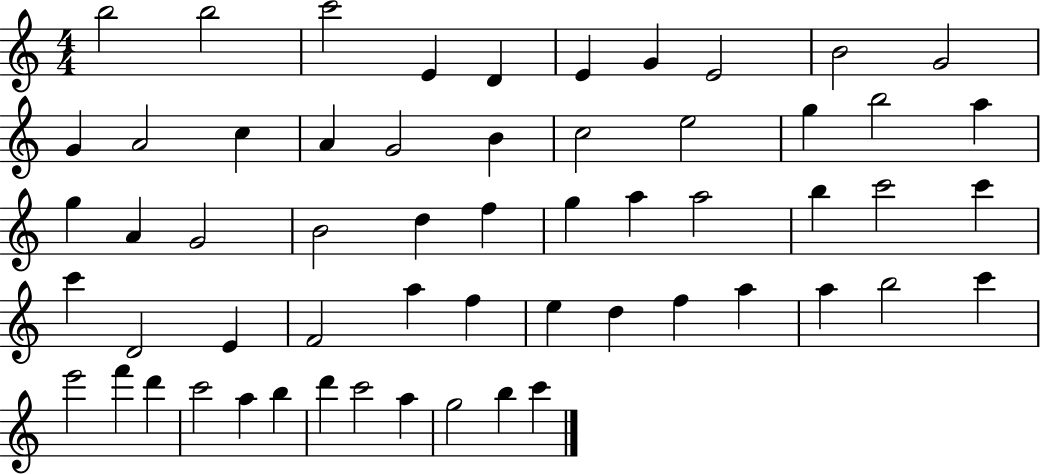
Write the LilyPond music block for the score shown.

{
  \clef treble
  \numericTimeSignature
  \time 4/4
  \key c \major
  b''2 b''2 | c'''2 e'4 d'4 | e'4 g'4 e'2 | b'2 g'2 | \break g'4 a'2 c''4 | a'4 g'2 b'4 | c''2 e''2 | g''4 b''2 a''4 | \break g''4 a'4 g'2 | b'2 d''4 f''4 | g''4 a''4 a''2 | b''4 c'''2 c'''4 | \break c'''4 d'2 e'4 | f'2 a''4 f''4 | e''4 d''4 f''4 a''4 | a''4 b''2 c'''4 | \break e'''2 f'''4 d'''4 | c'''2 a''4 b''4 | d'''4 c'''2 a''4 | g''2 b''4 c'''4 | \break \bar "|."
}